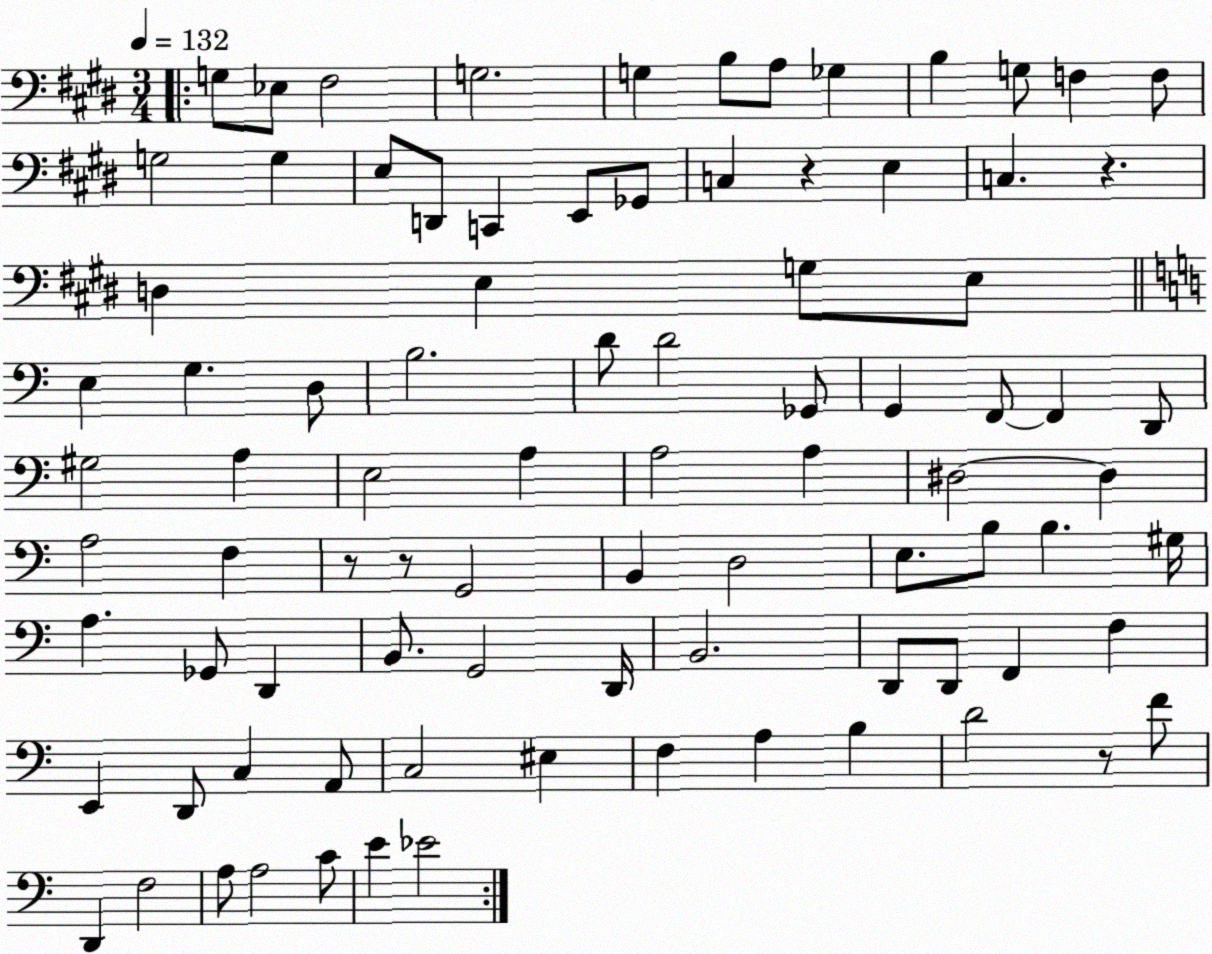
X:1
T:
M:3/4
L:1/8
Q:1/4=132
K:E clef=bass
|: =G, _E, F,4 | =G,6 | =G,2 B, A, _G,2 | B,2 =G, =F,2 =F, |
=G,4 =G,2 | E, =D,, =C,,2 E,, _G,, | =C,2 z2 E,2 | =C,3 z3 |
=D,2 E,2 =G, E, ||
K:C clef=bass
E,2 G,3 D, | B,6 | D D4 _G,, | G,,2 F,,- F,,2 D,, |
^G,4 A,2 | E,4 A,2 | A,4 A,2 | ^D,4- ^D,2 |
A,4 F,2 | z z G,,4 | B,,2 D,4 | E,3/2 B, B,3 ^G,/2 |
A,3 _G,, D,,2 | B,,3/2 G,,4 D,,/2 | B,,6 | D,, D,, F,,2 F,2 |
E,,2 D,, C,2 A,, | C,4 ^E,2 | F,2 A,2 B,2 | D4 z F |
D,,2 F,4 | A, A,4 C | E2 _E4 :|